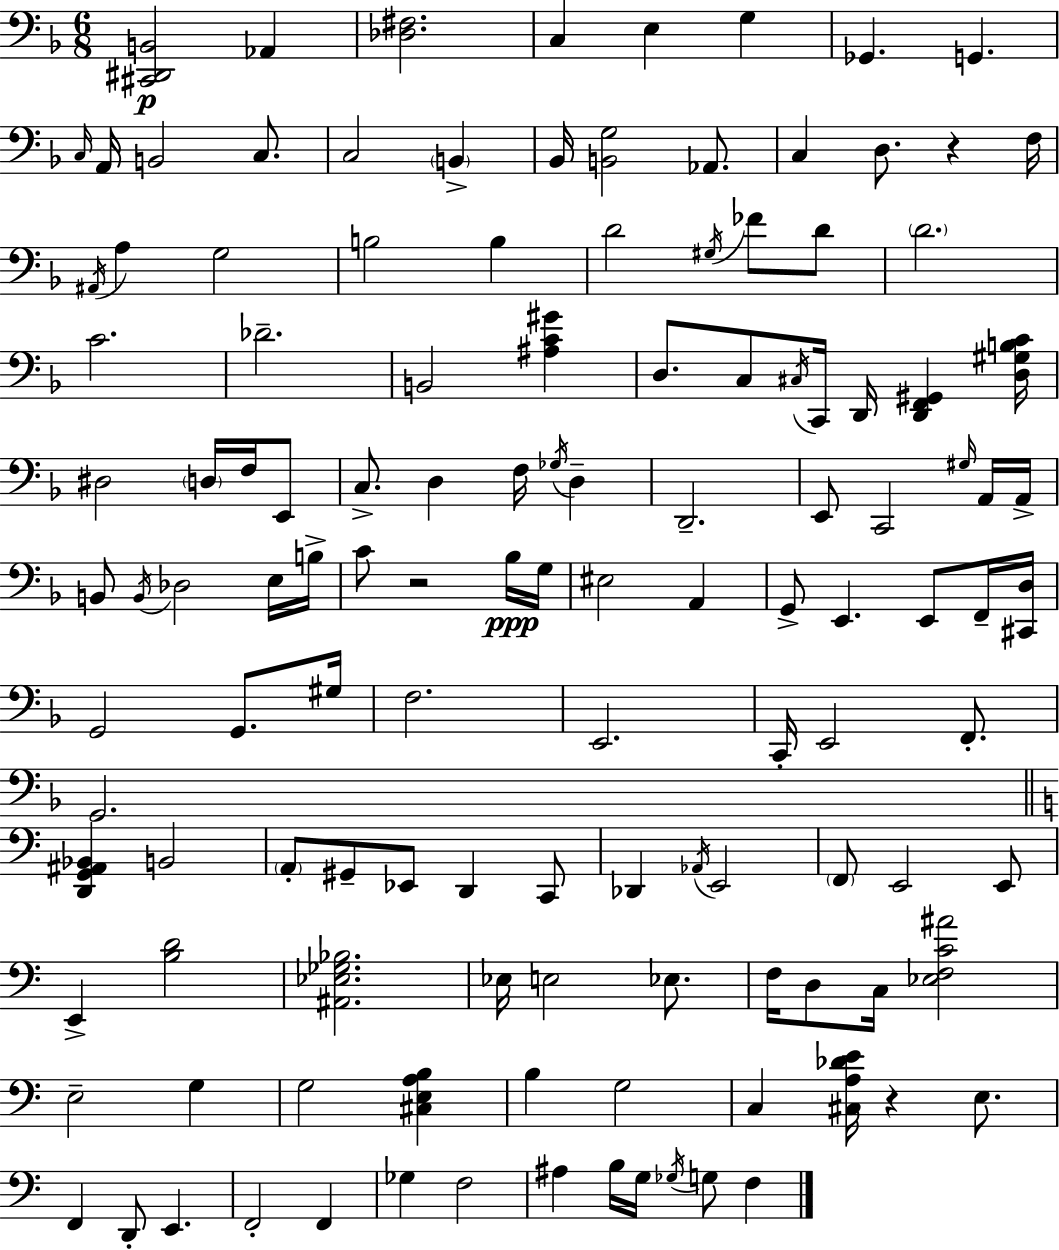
[C#2,D#2,B2]/h Ab2/q [Db3,F#3]/h. C3/q E3/q G3/q Gb2/q. G2/q. {C3/s} A2/s B2/h C3/e. C3/h B2/q Bb2/s [B2,G3]/h Ab2/e. C3/q D3/e. R/q F3/s {A#2/s} A3/q G3/h B3/h B3/q D4/h {G#3/s} Fb4/e D4/e D4/h. C4/h. Db4/h. B2/h [A#3,C4,G#4]/q D3/e. C3/e {C#3/s} C2/s D2/s [D2,F2,G#2]/q [D3,G#3,B3,C4]/s D#3/h D3/s F3/s E2/e C3/e. D3/q F3/s {Gb3/s} D3/q D2/h. E2/e C2/h {G#3/s} A2/s A2/s B2/e {B2/s} Db3/h E3/s B3/s C4/e R/h Bb3/s G3/s E#3/h A2/q G2/e E2/q. E2/e F2/s [C#2,D3]/s G2/h G2/e. G#3/s F3/h. E2/h. C2/s E2/h F2/e. G2/h. [D2,G2,A#2,Bb2]/q B2/h A2/e G#2/e Eb2/e D2/q C2/e Db2/q {Ab2/s} E2/h F2/e E2/h E2/e E2/q [B3,D4]/h [A#2,Eb3,Gb3,Bb3]/h. Eb3/s E3/h Eb3/e. F3/s D3/e C3/s [Eb3,F3,C4,A#4]/h E3/h G3/q G3/h [C#3,E3,A3,B3]/q B3/q G3/h C3/q [C#3,A3,Db4,E4]/s R/q E3/e. F2/q D2/e E2/q. F2/h F2/q Gb3/q F3/h A#3/q B3/s G3/s {Gb3/s} G3/e F3/q